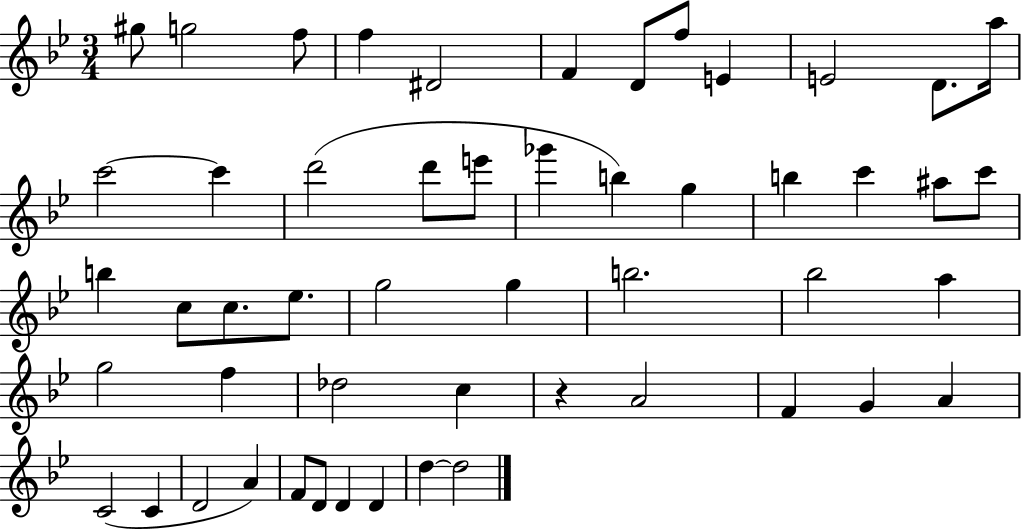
X:1
T:
M:3/4
L:1/8
K:Bb
^g =g4 f | f2 ^D4 | F2 D f =E2 | =E4 D3/2 a/2 |
c'4- c'2 | (d'4 d' =e' | _g'2 =b2) =g2 | =b2 c'2 ^a c' |
=b2 c c3/2 e3/2 | g4 g2 | =b6 | b4 a2 |
g4 f2 | _d4 c2 | z2 A4 | F2 G2 A2 |
(C4 C2 | D4 A2) | F D D2 D2 | d2- d4 |]